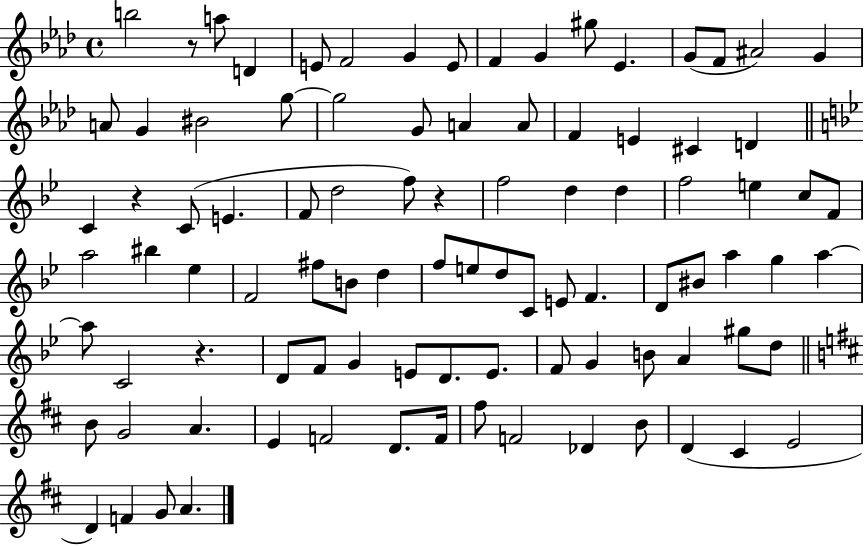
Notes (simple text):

B5/h R/e A5/e D4/q E4/e F4/h G4/q E4/e F4/q G4/q G#5/e Eb4/q. G4/e F4/e A#4/h G4/q A4/e G4/q B#4/h G5/e G5/h G4/e A4/q A4/e F4/q E4/q C#4/q D4/q C4/q R/q C4/e E4/q. F4/e D5/h F5/e R/q F5/h D5/q D5/q F5/h E5/q C5/e F4/e A5/h B#5/q Eb5/q F4/h F#5/e B4/e D5/q F5/e E5/e D5/e C4/e E4/e F4/q. D4/e B#4/e A5/q G5/q A5/q A5/e C4/h R/q. D4/e F4/e G4/q E4/e D4/e. E4/e. F4/e G4/q B4/e A4/q G#5/e D5/e B4/e G4/h A4/q. E4/q F4/h D4/e. F4/s F#5/e F4/h Db4/q B4/e D4/q C#4/q E4/h D4/q F4/q G4/e A4/q.